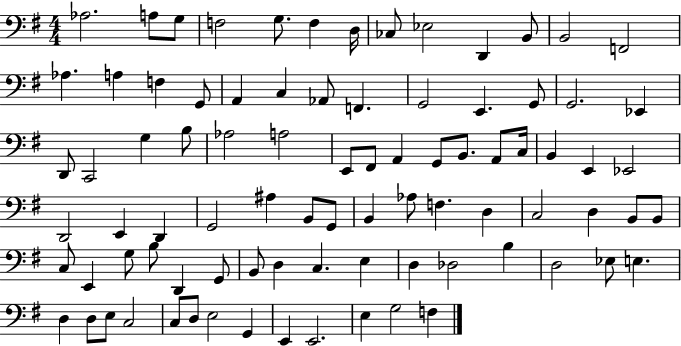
Ab3/h. A3/e G3/e F3/h G3/e. F3/q D3/s Cb3/e Eb3/h D2/q B2/e B2/h F2/h Ab3/q. A3/q F3/q G2/e A2/q C3/q Ab2/e F2/q. G2/h E2/q. G2/e G2/h. Eb2/q D2/e C2/h G3/q B3/e Ab3/h A3/h E2/e F#2/e A2/q G2/e B2/e. A2/e C3/s B2/q E2/q Eb2/h D2/h E2/q D2/q G2/h A#3/q B2/e G2/e B2/q Ab3/e F3/q. D3/q C3/h D3/q B2/e B2/e C3/e E2/q G3/e B3/e D2/q G2/e B2/e D3/q C3/q. E3/q D3/q Db3/h B3/q D3/h Eb3/e E3/q. D3/q D3/e E3/e C3/h C3/e D3/e E3/h G2/q E2/q E2/h. E3/q G3/h F3/q